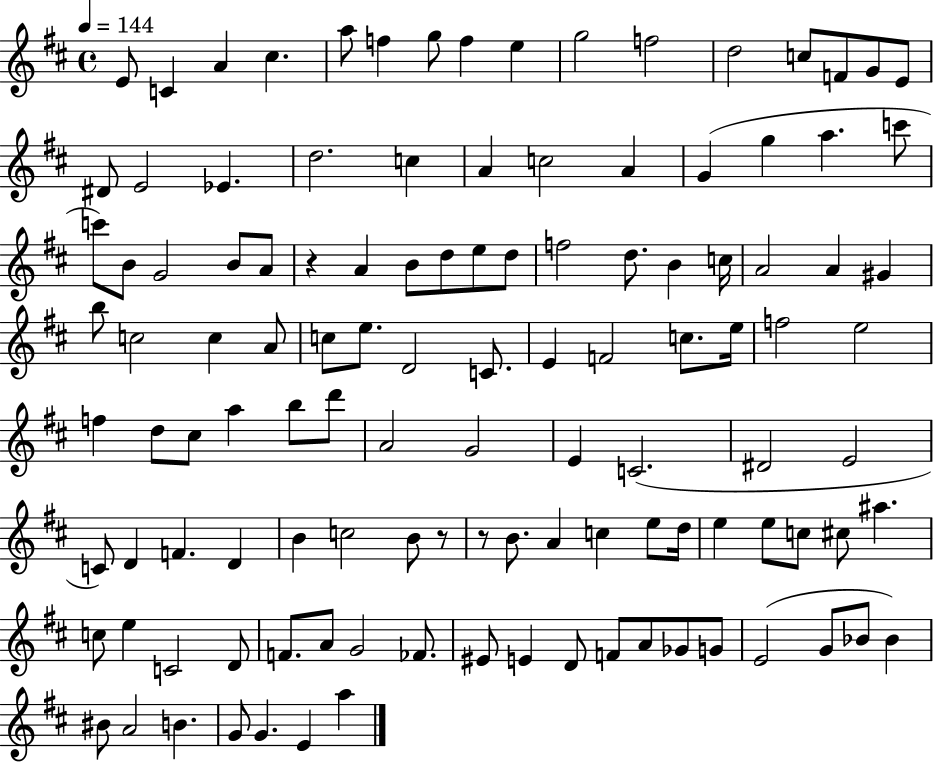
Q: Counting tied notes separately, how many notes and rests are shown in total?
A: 117